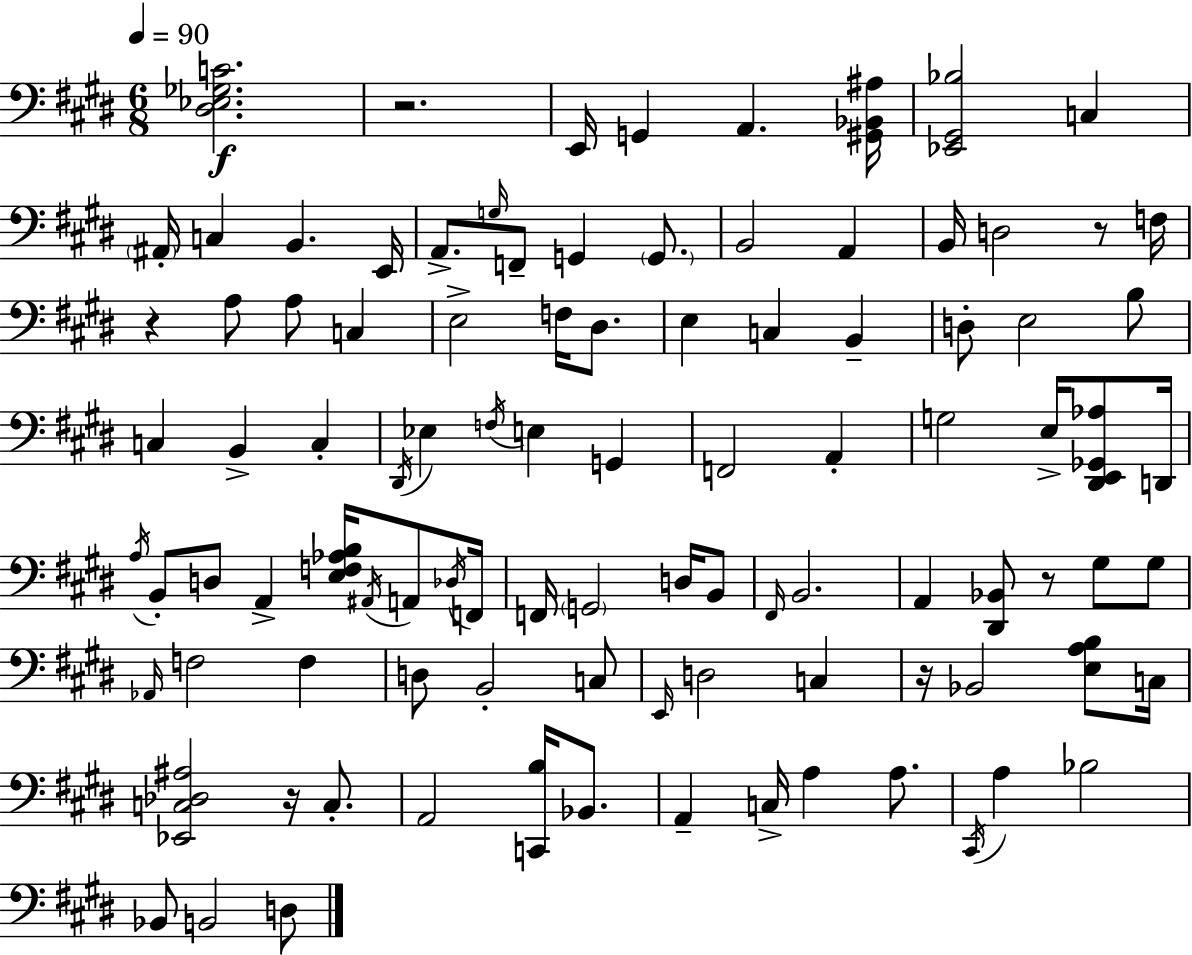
[D#3,Eb3,Gb3,C4]/h. R/h. E2/s G2/q A2/q. [G#2,Bb2,A#3]/s [Eb2,G#2,Bb3]/h C3/q A#2/s C3/q B2/q. E2/s A2/e. {G3/s} F2/e G2/q G2/e. B2/h A2/q B2/s D3/h R/e F3/s R/q A3/e A3/e C3/q E3/h F3/s D#3/e. E3/q C3/q B2/q D3/e E3/h B3/e C3/q B2/q C3/q {D#2/s} Eb3/q {F3/s} E3/q G2/q F2/h A2/q G3/h E3/s [D#2,E2,Gb2,Ab3]/e D2/s {A3/s} B2/e D3/e A2/q [E3,F3,Ab3,B3]/s {A#2/s} A2/e {Db3/s} F2/s F2/s G2/h D3/s B2/e {F#2/s} B2/h. A2/q [D#2,Bb2]/e R/e G#3/e G#3/e {Ab2/s} F3/h F3/q D3/e B2/h C3/e {E2/s} D3/h C3/q R/s Bb2/h [E3,A3,B3]/e C3/s [Eb2,C3,Db3,A#3]/h R/s C3/e. A2/h [C2,B3]/s Bb2/e. A2/q C3/s A3/q A3/e. {C#2/s} A3/q Bb3/h Bb2/e B2/h D3/e